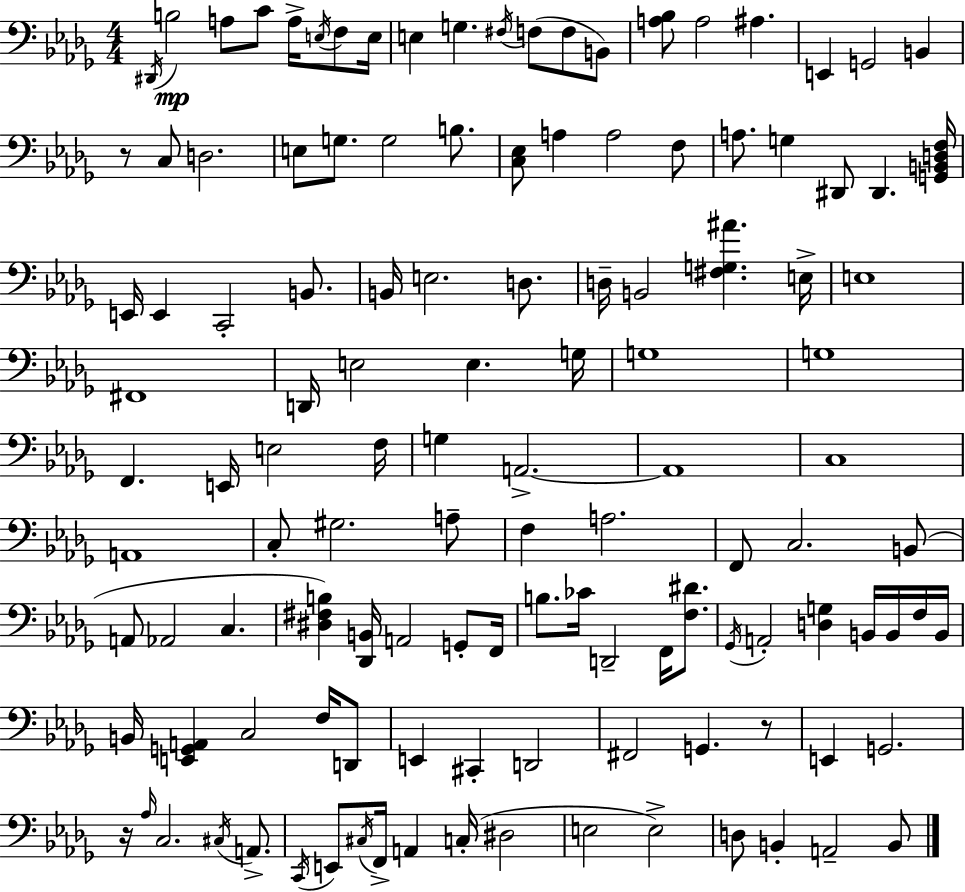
X:1
T:
M:4/4
L:1/8
K:Bbm clef=bass
{/^D,,/2} !mp!=B,4 =A, C !accent!=A,/2 {/=E,/2} F, =E,/2 | =E,2 =G,3 {/^F,/2} (=F, =F, =B,,) | [=A,B,] =A,4 ^A,3 | =E,,2 =G,,4 =B,,2 |
z C, =D,6 | =E, =G,3/2 =G,4 =B,3/2 | [C,E,] =A,2 =A,4 F, | =A,3/2 =G,2 ^D,, ^D,,3 [=G,,=B,,=D,F,]/2 |
=E,,/2 =E,,2 .C,,4 =B,,3/2 | =B,,/2 =E,6 =D,3/2 | !tenuto!=D,/2 =B,,4 [^F,=G,^A]3 !accent!=E,/2 | =E,8 |
^F,,8 | =D,,/2 =E,4 =E,3 =G,/2 | =G,8 | =G,8 |
F,,3 =E,,/2 =E,4 F,/2 | =G,2 !accent!=A,,6- | =A,,8 | C,8 |
=A,,8 | .C, ^G,6 !tenuto!=A, | F,2 =A,6 | F,, C,6 (=B,, |
=A,, _A,,4 C,3 | [^D,^F,=B,]2) [_D,,=B,,]/2 =A,,4 .=G,, =F,,/2 | =B,3/2 _C/2 !tenuto!=D,,4 F,,/2 [F,^D]3/2 | {/G,,/2} .=A,,4 [=D,=G,]2 =B,,/2 =B,,/2 F,/2 =B,,/2 |
=B,,/2 [=E,,=G,,=A,,]2 C,4 F,/2 =D,, | =E,,2 .^C,,2 =D,,4 | ^F,,4 =G,,3 z | =E,,2 =G,,6 |
z/2 {A,/2} C,6 {/^C,/2} !accent!=A,,3/2 | {/C,,/2} =E,, {/^C,/2} !accent!F,,/2 =A,,2 (.=C,/2 ^D,4 | =E,4 !accent!=E,4) | =D, .=B,,2 !tenuto!=A,,4 =B,, |]